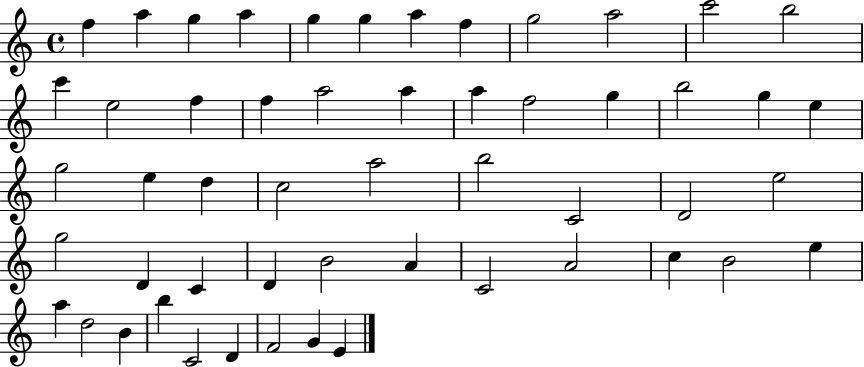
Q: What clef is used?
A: treble